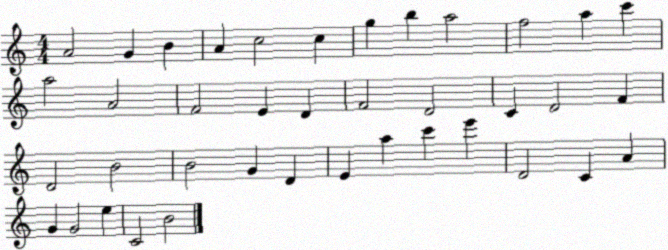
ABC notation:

X:1
T:
M:4/4
L:1/8
K:C
A4 G2 B2 | A2 c4 c2 | g2 b2 a4 | f4 a2 c'2 |
a4 A4 | F4 E2 D2 | F4 D4 | C2 D4 F2 |
D4 B4 | B4 G2 D2 | E2 a2 c'2 e'2 | D4 C2 A2 |
G2 G4 e2 | C4 B4 |]